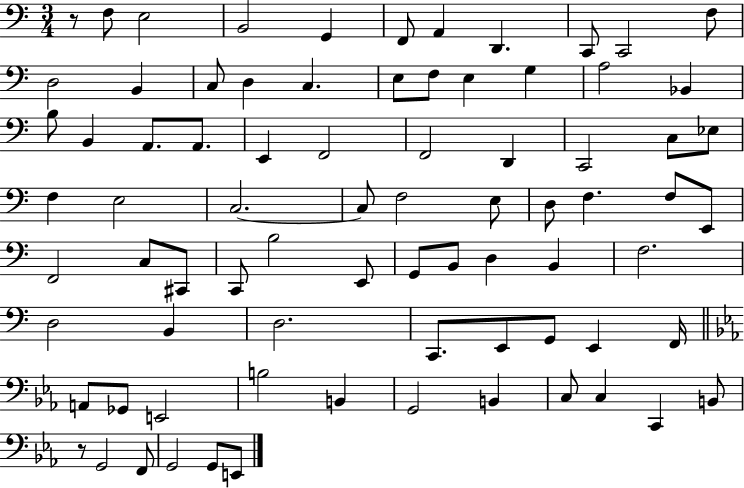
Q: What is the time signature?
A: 3/4